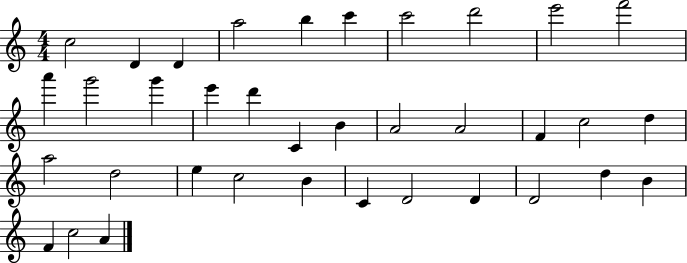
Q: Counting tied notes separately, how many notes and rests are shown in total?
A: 36